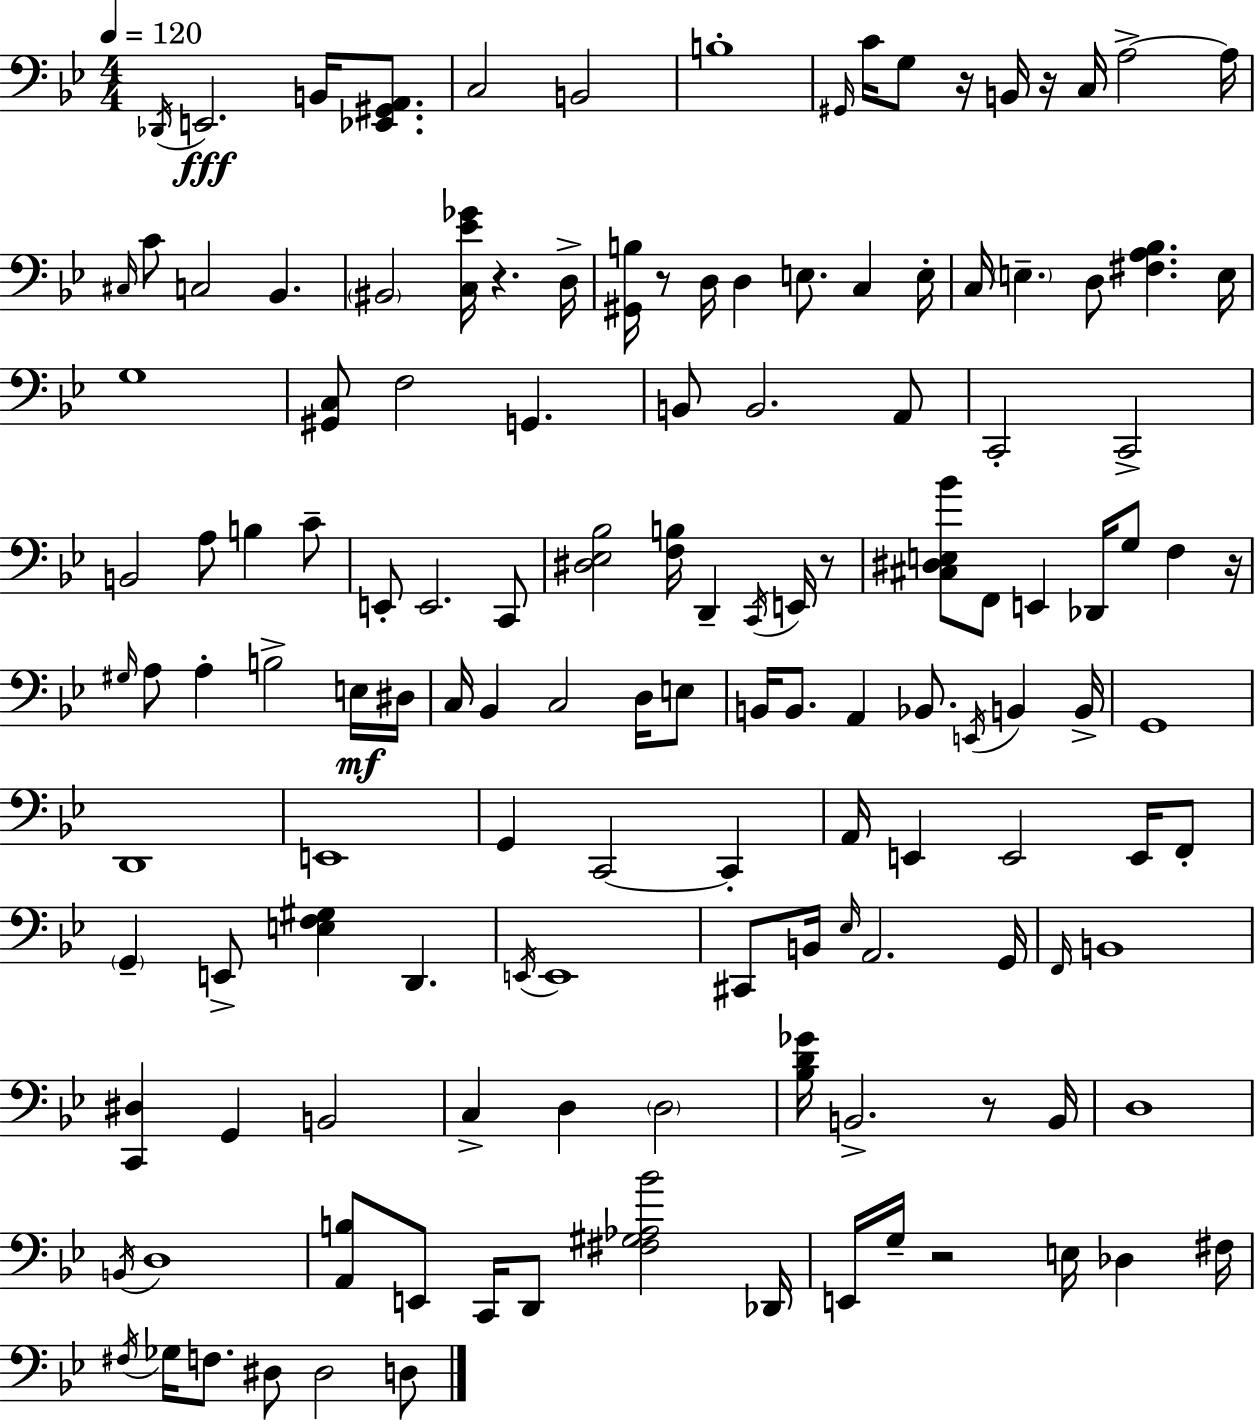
{Db2/s} E2/h. B2/s [Eb2,G#2,A2]/e. C3/h B2/h B3/w {G#2/s} C4/s G3/e R/s B2/s R/s C3/s A3/h A3/s {C#3/s} C4/e C3/h Bb2/q. B#2/h [C3,Eb4,Gb4]/s R/q. D3/s [G#2,B3]/s R/e D3/s D3/q E3/e. C3/q E3/s C3/s E3/q. D3/e [F#3,A3,Bb3]/q. E3/s G3/w [G#2,C3]/e F3/h G2/q. B2/e B2/h. A2/e C2/h C2/h B2/h A3/e B3/q C4/e E2/e E2/h. C2/e [D#3,Eb3,Bb3]/h [F3,B3]/s D2/q {C2/s} E2/s R/e [C#3,D#3,E3,Bb4]/e F2/e E2/q Db2/s G3/e F3/q R/s {G#3/s} A3/e A3/q B3/h E3/s D#3/s C3/s Bb2/q C3/h D3/s E3/e B2/s B2/e. A2/q Bb2/e. {E2/s} B2/q B2/s G2/w D2/w E2/w G2/q C2/h C2/q A2/s E2/q E2/h E2/s F2/e G2/q E2/e [E3,F3,G#3]/q D2/q. {E2/s} E2/w C#2/e B2/s {Eb3/s} A2/h. G2/s {F2/s} B2/w [C2,D#3]/q G2/q B2/h C3/q D3/q D3/h [Bb3,D4,Gb4]/s B2/h. R/e B2/s D3/w {B2/s} D3/w [A2,B3]/e E2/e C2/s D2/e [F#3,G#3,Ab3,Bb4]/h Db2/s E2/s G3/s R/h E3/s Db3/q F#3/s {F#3/s} Gb3/s F3/e. D#3/e D#3/h D3/e